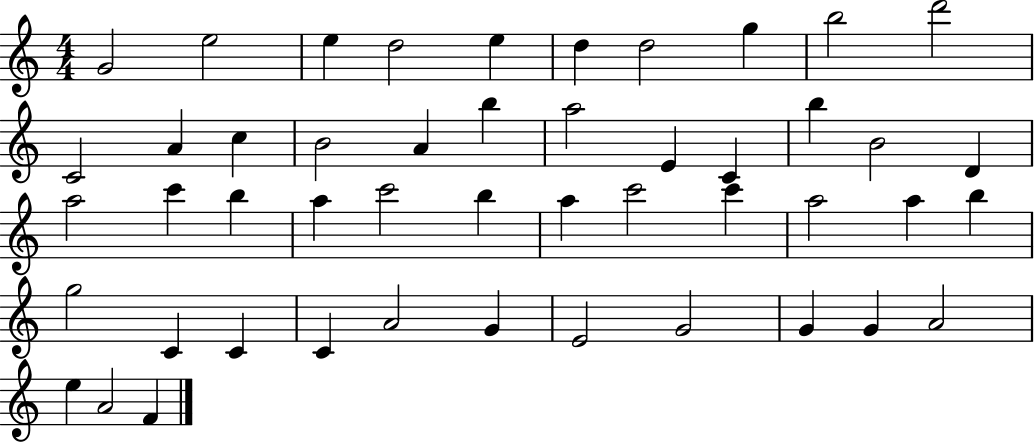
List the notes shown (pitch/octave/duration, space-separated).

G4/h E5/h E5/q D5/h E5/q D5/q D5/h G5/q B5/h D6/h C4/h A4/q C5/q B4/h A4/q B5/q A5/h E4/q C4/q B5/q B4/h D4/q A5/h C6/q B5/q A5/q C6/h B5/q A5/q C6/h C6/q A5/h A5/q B5/q G5/h C4/q C4/q C4/q A4/h G4/q E4/h G4/h G4/q G4/q A4/h E5/q A4/h F4/q